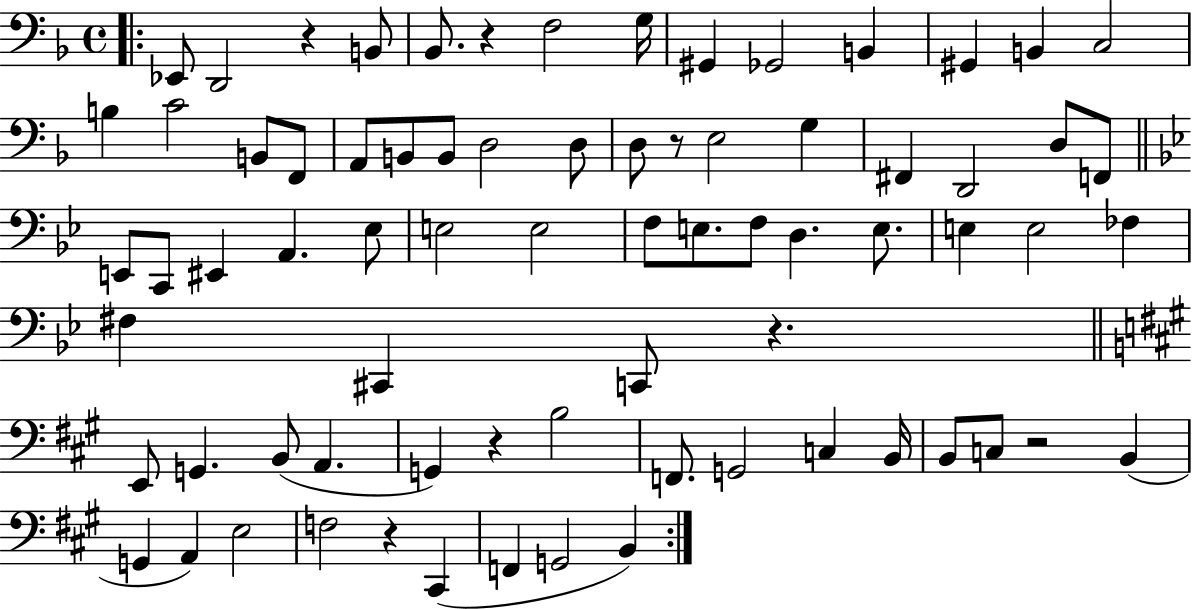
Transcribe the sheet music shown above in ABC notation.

X:1
T:
M:C
L:1/8
K:F clef=bass
|: _E,, D,,4 z2 =B,, | B,,3/2 z2 F,4 G,/2 | ^G,,2 _G,,4 =B,,2 | ^G,,2 =B,,2 C,4 |
=B,2 C4 =B,, F,, | A,, =B,, =B,, D,4 D, | D, z E,4 G,2 | ^F,,2 D,,4 D, =F,, ||
K:Gm clef=bass
=E,, C,, ^E,,2 A,,3 _E, | =E,4 =E,4 | F, =E,3/2 F, D,3 =E,3/2 | =E,2 =E,4 _F,2 |
^F,2 ^C,,2 =C,, z3 ||
K:A clef=bass
E,, =G,,3 (B,, A,,3 | =G,,2) z2 B,4 | =F,,3/2 =G,,4 =C,2 B,,/2 | B,, =C, z4 (B,,2 |
=G,,2 A,,2) E,4 | =F,4 z2 (C,,2 | =F,,2 =G,,4 B,,2) :|